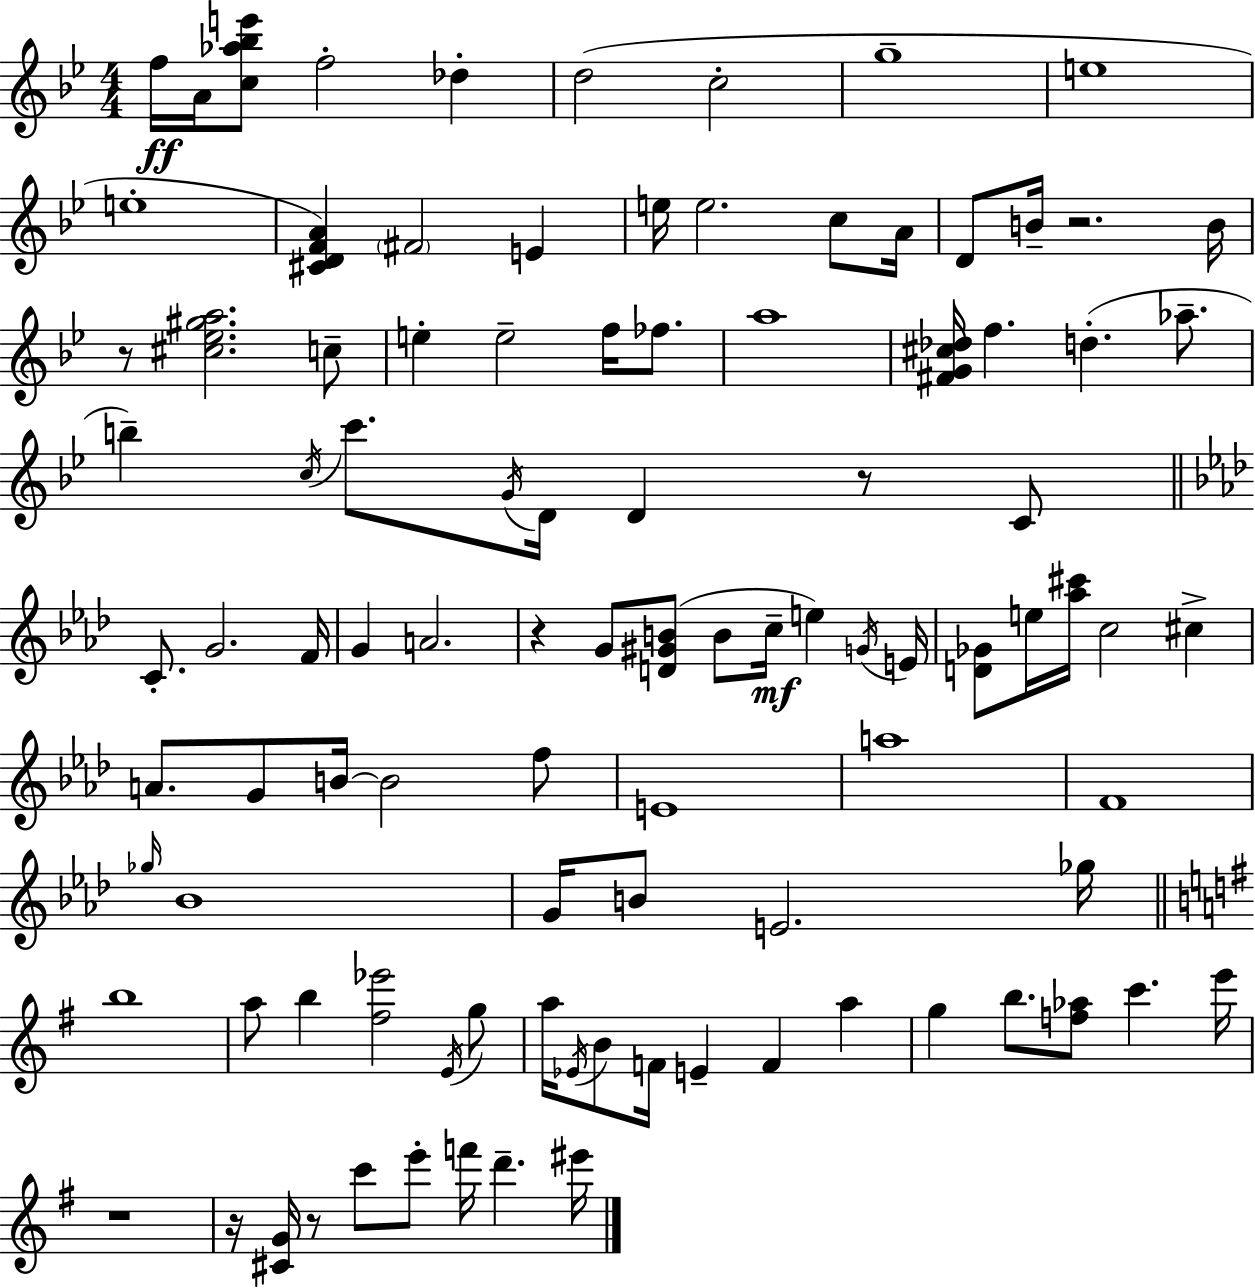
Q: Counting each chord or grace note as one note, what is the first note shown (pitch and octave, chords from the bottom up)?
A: F5